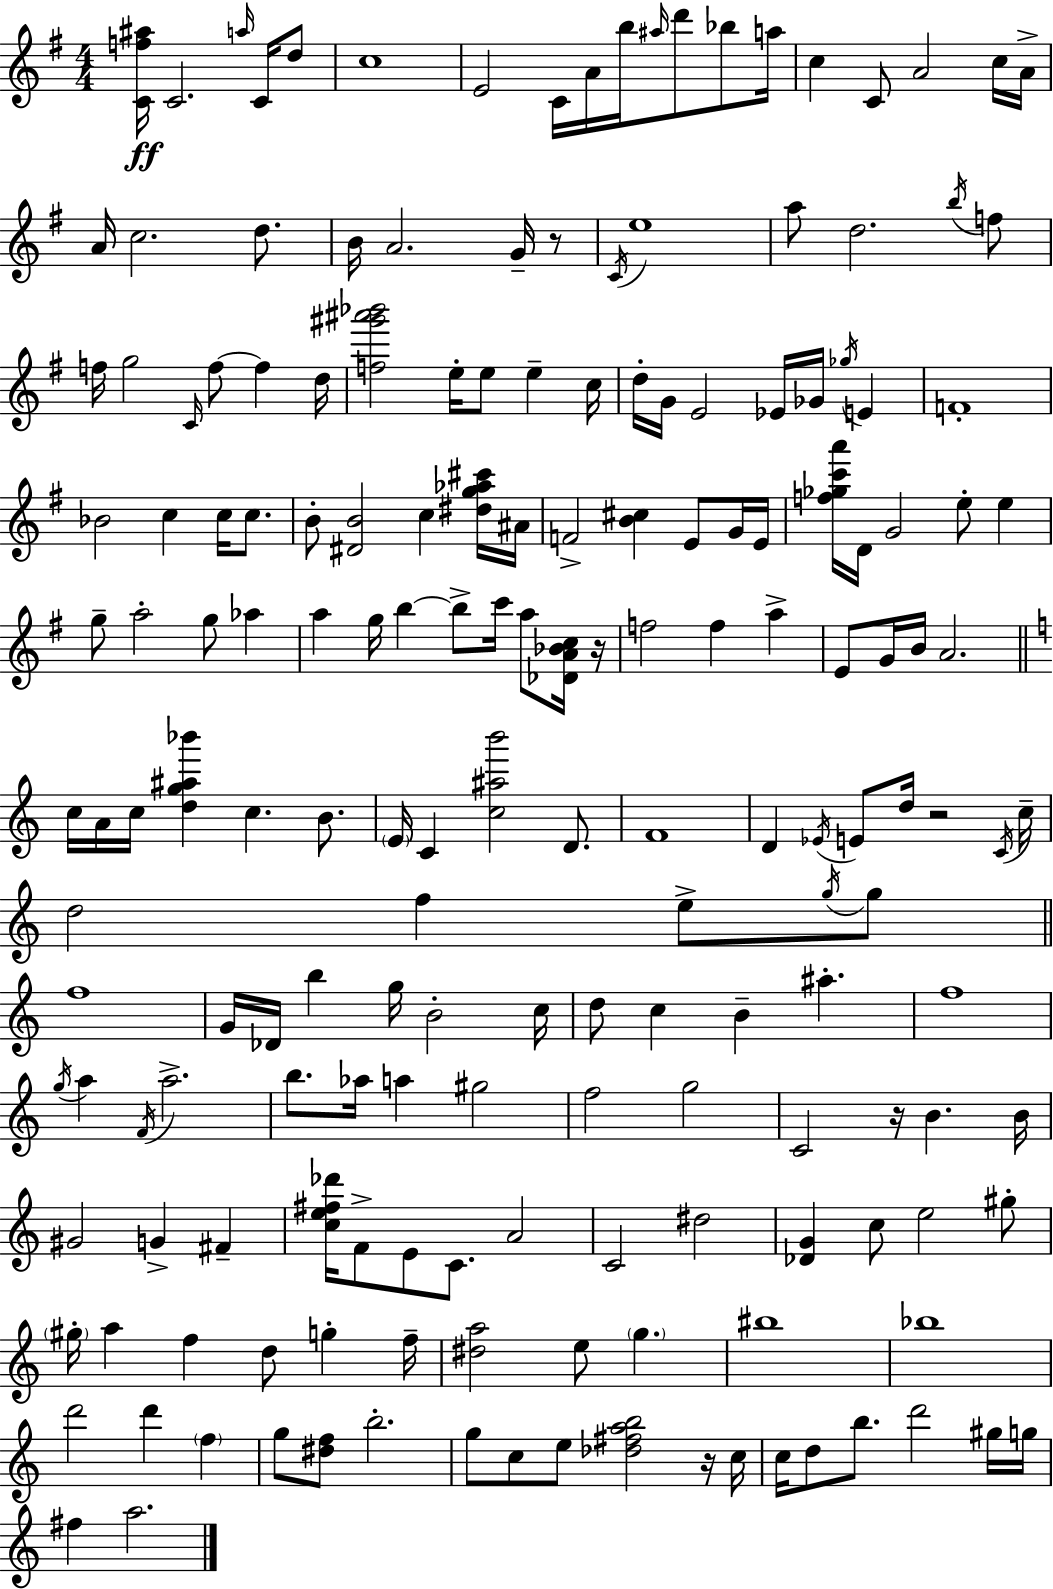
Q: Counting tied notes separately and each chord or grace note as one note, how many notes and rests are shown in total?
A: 183